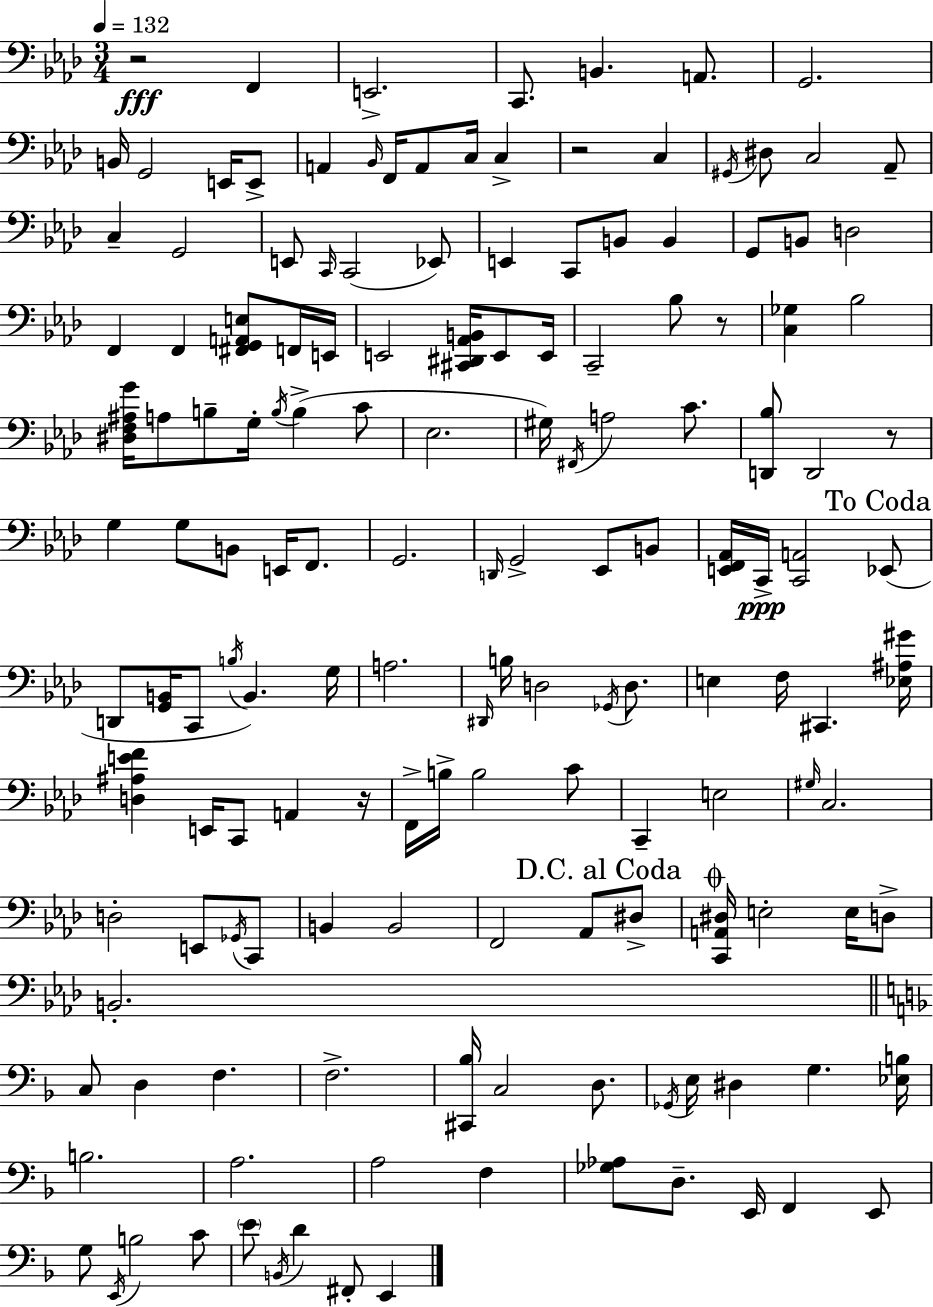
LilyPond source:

{
  \clef bass
  \numericTimeSignature
  \time 3/4
  \key aes \major
  \tempo 4 = 132
  r2\fff f,4 | e,2.-> | c,8. b,4. a,8. | g,2. | \break b,16 g,2 e,16 e,8-> | a,4 \grace { bes,16 } f,16 a,8 c16 c4-> | r2 c4 | \acciaccatura { gis,16 } dis8 c2 aes,8-- | \break c4-- g,2 | e,8 \grace { c,16 }( c,2 ees,8) | e,4 c,8 b,8 b,4 | g,8 b,8 d2 | \break f,4 f,4 <fis, g, a, e>8 f,16 e,16 | e,2 <cis, dis, aes, b,>16 e,8 e,16 | c,2-- bes8 r8 | <c ges>4 bes2 | \break <dis f ais g'>16 a8 b8-- g16-. \acciaccatura { b16 }( b4-> c'8 | ees2. | gis16) \acciaccatura { fis,16 } a2 c'8. | <d, bes>8 d,2 r8 | \break g4 g8 b,8 e,16 f,8. | g,2. | \grace { d,16 } g,2-> ees,8 b,8 | <e, f, aes,>16 c,16->\ppp <c, a,>2 ees,8( | \break \once \override Score.RehearsalMark.break-visibility = #begin-of-line-invisible \once \override Score.RehearsalMark.self-alignment-X = #RIGHT \mark "To Coda" d,8 <g, b,>16 c,8 \acciaccatura { b16 } b,4.) g16 | a2. | \grace { dis,16 } b16 d2 \acciaccatura { ges,16 } d8. | e4 f16 cis,4. <ees ais gis'>16 | \break <d ais e' f'>4 e,16 c,8 a,4 r16 | f,16-> b16-> b2 c'8 | c,4-- e2 | \grace { gis16 } c2. | \break d2-. e,8 \acciaccatura { ges,16 } c,8 | b,4 b,2 | f,2 aes,8 dis8-> | \once \override Score.RehearsalMark.break-visibility = #begin-of-line-invisible \once \override Score.RehearsalMark.self-alignment-X = #RIGHT \mark "D.C. al Coda" <>^\markup { \musicglyph "scripts.coda" } <c, a, dis>16 e2-. e16 d8-> | \break b,2.-. | \bar "||" \break \key f \major c8 d4 f4. | f2.-> | <cis, bes>16 c2 d8. | \acciaccatura { ges,16 } e16 dis4 g4. <ees b>16 | \break b2. | a2. | a2 f4 | <ges aes>8 d8.-- e,16 f,4 e,8 | \break g8 \acciaccatura { e,16 } b2 c'8 | \parenthesize e'8 \acciaccatura { b,16 } d'4 fis,8-. e,4 | \bar "|."
}